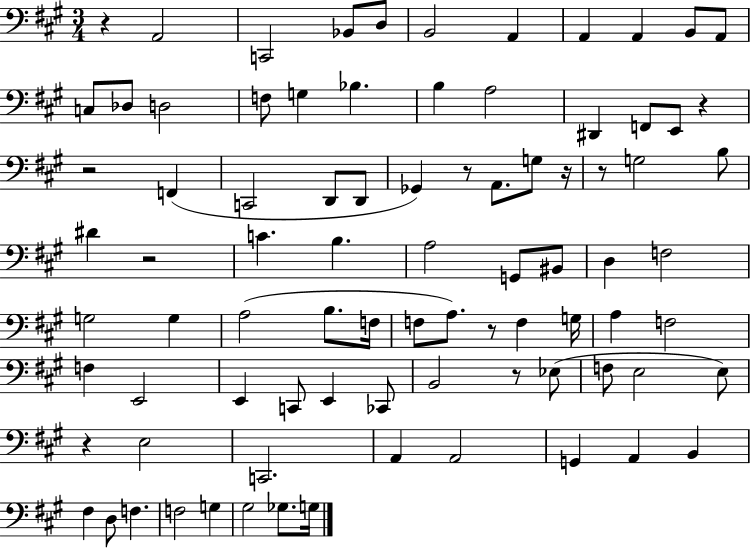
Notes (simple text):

R/q A2/h C2/h Bb2/e D3/e B2/h A2/q A2/q A2/q B2/e A2/e C3/e Db3/e D3/h F3/e G3/q Bb3/q. B3/q A3/h D#2/q F2/e E2/e R/q R/h F2/q C2/h D2/e D2/e Gb2/q R/e A2/e. G3/e R/s R/e G3/h B3/e D#4/q R/h C4/q. B3/q. A3/h G2/e B#2/e D3/q F3/h G3/h G3/q A3/h B3/e. F3/s F3/e A3/e. R/e F3/q G3/s A3/q F3/h F3/q E2/h E2/q C2/e E2/q Cb2/e B2/h R/e Eb3/e F3/e E3/h E3/e R/q E3/h C2/h. A2/q A2/h G2/q A2/q B2/q F#3/q D3/e F3/q. F3/h G3/q G#3/h Gb3/e. G3/s